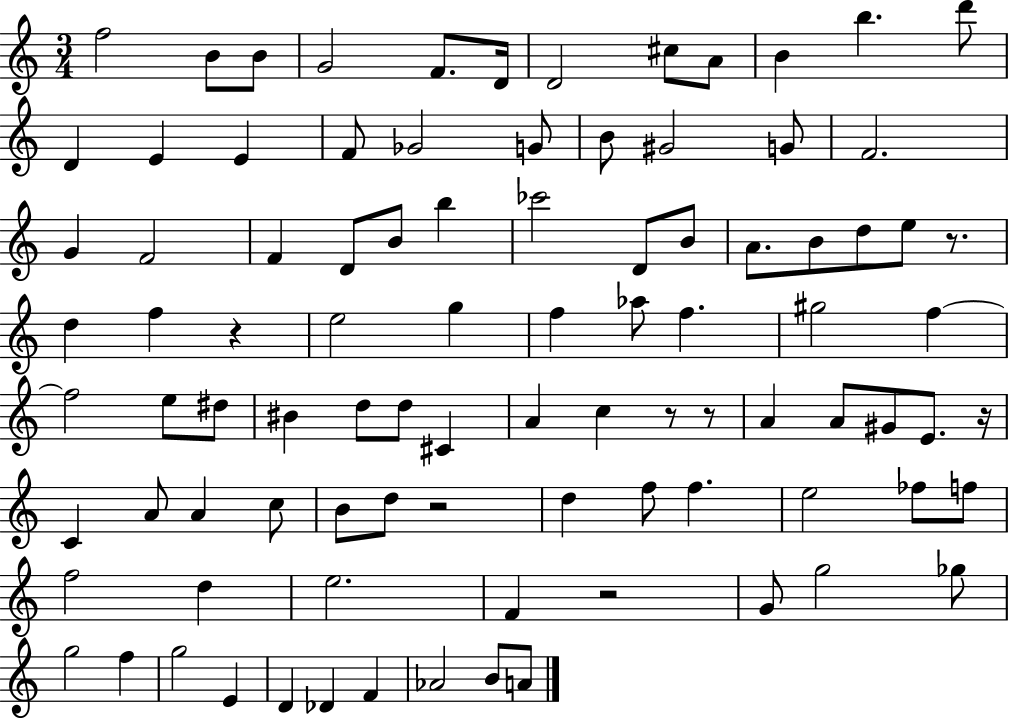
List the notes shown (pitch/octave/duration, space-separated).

F5/h B4/e B4/e G4/h F4/e. D4/s D4/h C#5/e A4/e B4/q B5/q. D6/e D4/q E4/q E4/q F4/e Gb4/h G4/e B4/e G#4/h G4/e F4/h. G4/q F4/h F4/q D4/e B4/e B5/q Cb6/h D4/e B4/e A4/e. B4/e D5/e E5/e R/e. D5/q F5/q R/q E5/h G5/q F5/q Ab5/e F5/q. G#5/h F5/q F5/h E5/e D#5/e B#4/q D5/e D5/e C#4/q A4/q C5/q R/e R/e A4/q A4/e G#4/e E4/e. R/s C4/q A4/e A4/q C5/e B4/e D5/e R/h D5/q F5/e F5/q. E5/h Fb5/e F5/e F5/h D5/q E5/h. F4/q R/h G4/e G5/h Gb5/e G5/h F5/q G5/h E4/q D4/q Db4/q F4/q Ab4/h B4/e A4/e